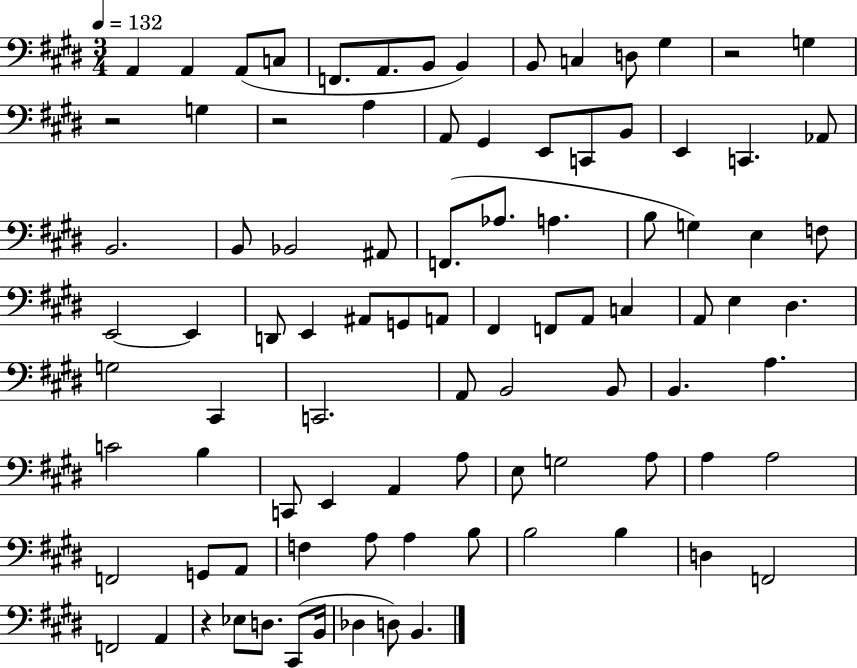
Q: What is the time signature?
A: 3/4